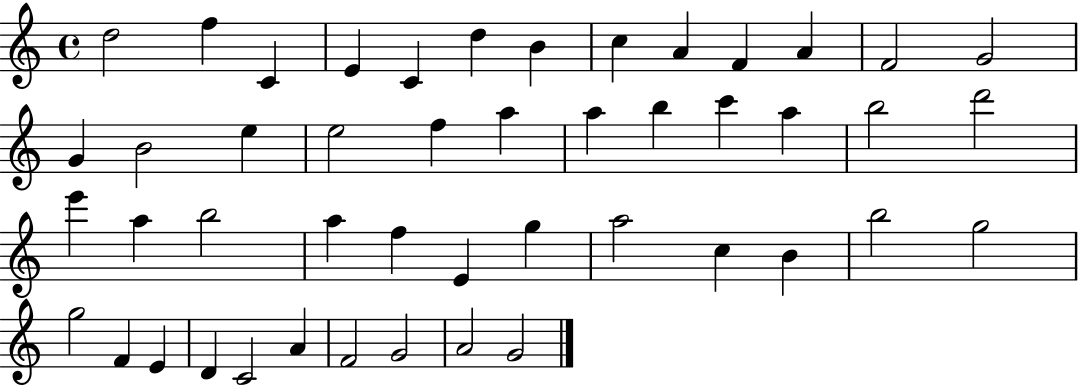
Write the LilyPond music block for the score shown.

{
  \clef treble
  \time 4/4
  \defaultTimeSignature
  \key c \major
  d''2 f''4 c'4 | e'4 c'4 d''4 b'4 | c''4 a'4 f'4 a'4 | f'2 g'2 | \break g'4 b'2 e''4 | e''2 f''4 a''4 | a''4 b''4 c'''4 a''4 | b''2 d'''2 | \break e'''4 a''4 b''2 | a''4 f''4 e'4 g''4 | a''2 c''4 b'4 | b''2 g''2 | \break g''2 f'4 e'4 | d'4 c'2 a'4 | f'2 g'2 | a'2 g'2 | \break \bar "|."
}